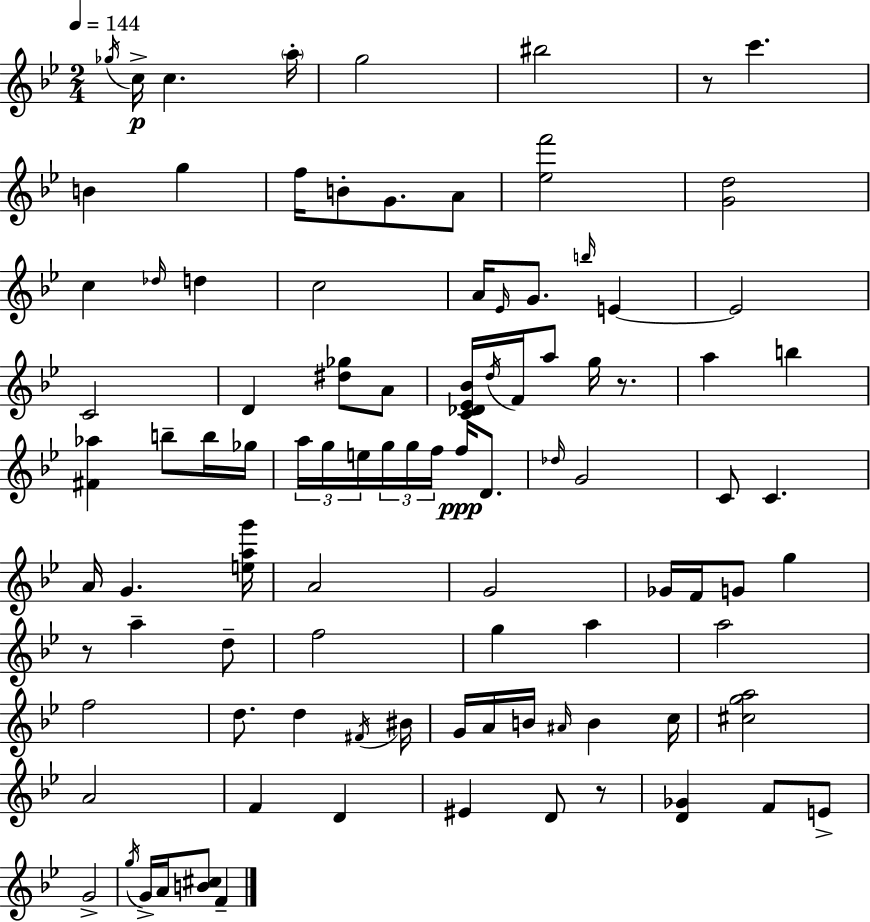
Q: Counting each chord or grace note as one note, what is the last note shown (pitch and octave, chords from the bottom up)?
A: F4